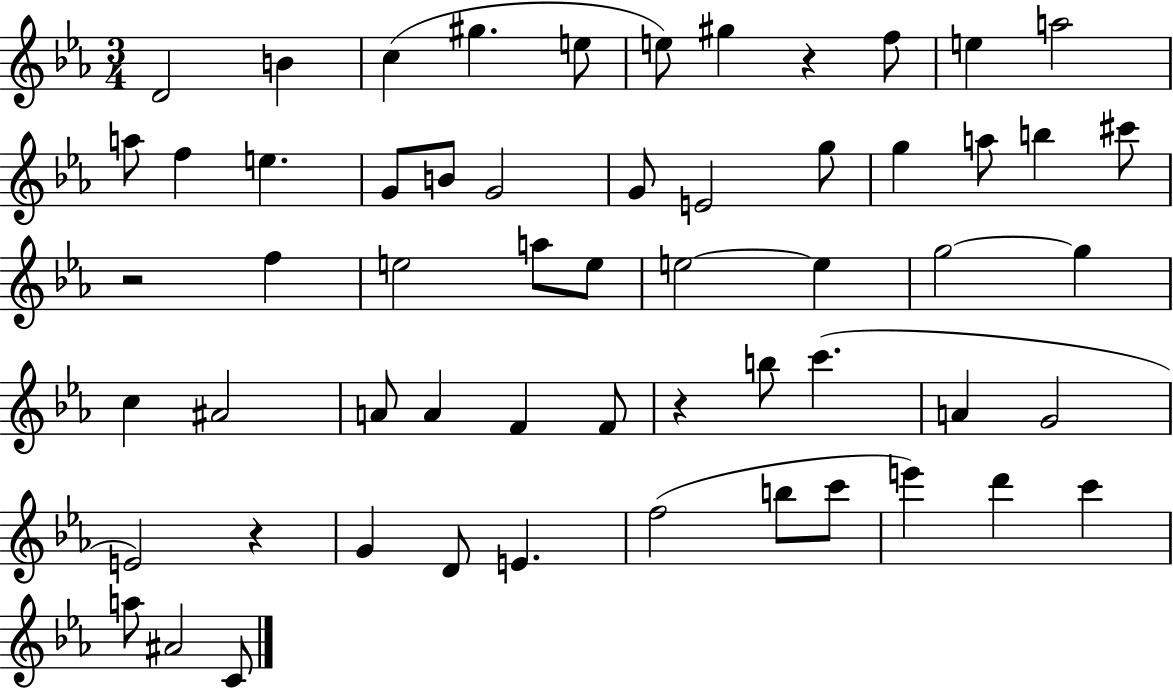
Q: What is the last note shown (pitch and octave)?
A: C4